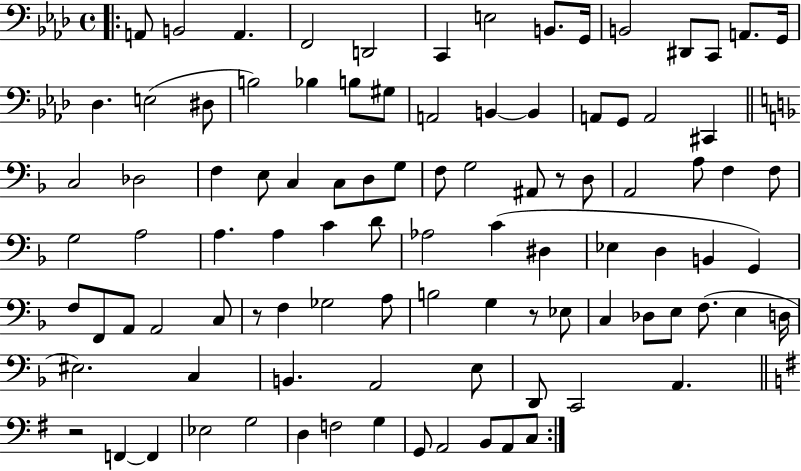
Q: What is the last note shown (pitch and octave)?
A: C3